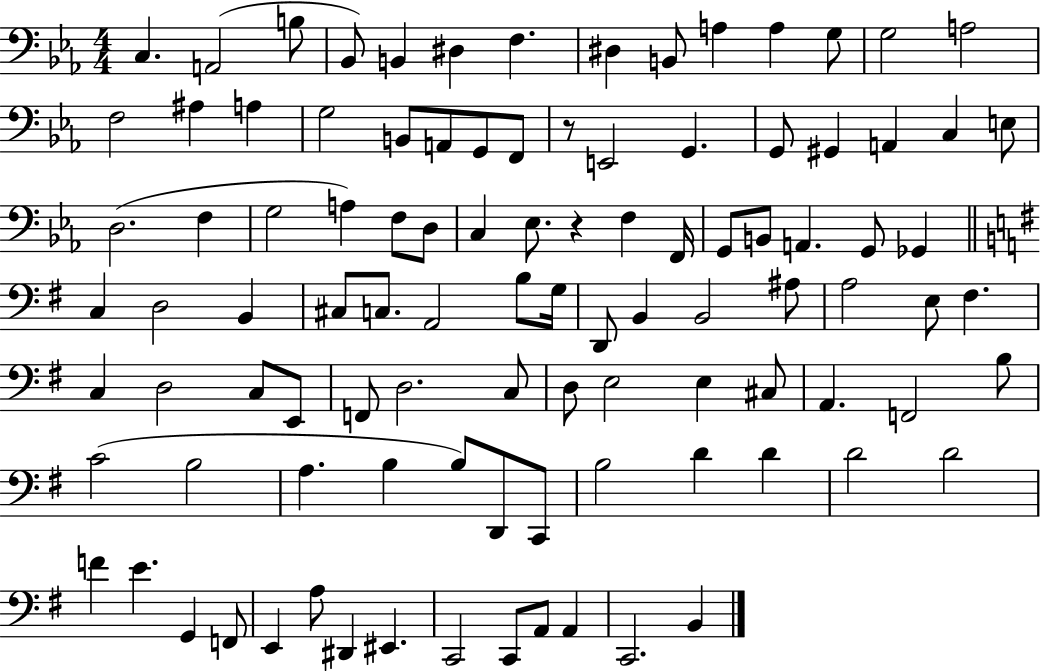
X:1
T:
M:4/4
L:1/8
K:Eb clef=bass
C,3 (=A,,4 =B, | B,,) =B,,2 ^D,2 F,3 | ^D,2 =B,, =A,2 =A,2 G, | G,4 =A,4 |
F,4 ^A,2 =A,2 | G,4 =B,, =A,, G,, F,, | z =E,,4 G,,3 | G,, ^G,,2 =A,,2 C,2 =E, |
(D,6 F,2 | G,4 =A,2) F, D, | C,2 E,3/2 z2 F,2 F,,/2 | G,, =B,, =A,,3 G,, _G,,2 ||
K:Em clef=bass
C,2 D,4 B,,2 | ^C, =C,3/2 A,,4 B, G,/2 | D,, B,,2 B,,4 ^A, | A,4 E, F,3 |
C,2 D,4 C, E,, | =F,, D,6 C, | D, E,4 E,2 ^C, | A,,3 =F,,4 B, |
(C4 B,4 | A,3 B,2 B,) D,, C,, | B,4 D2 D2 | D4 D4 |
=F2 E3 G,,2 =F,, | E,,2 A, ^D,,2 ^E,,3 | C,,4 C,, A,, A,,2 | C,,6 B,,2 |]